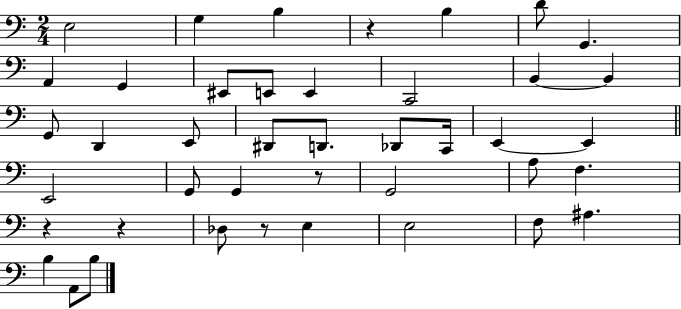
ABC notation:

X:1
T:
M:2/4
L:1/8
K:C clef=bass
E,4 | G,2 B,2 | z2 B,2 | D G,,3 |
A,,2 G,,2 | ^E,, =E,, =E,,2 | C,,4 | B,,2- B,,2 |
G,, D,,2 E,, | ^D,, =D,,3/2 _D,, C,,/2 | E,,2- E,,2 ||
K:C clef=bass
E,,4 | G,, G,,2 z | G,,4 | A, F,3 |
z2 z2 | _D, z E,2 | E,4 | F, ^A,3 |
B,2 A,, B, |]